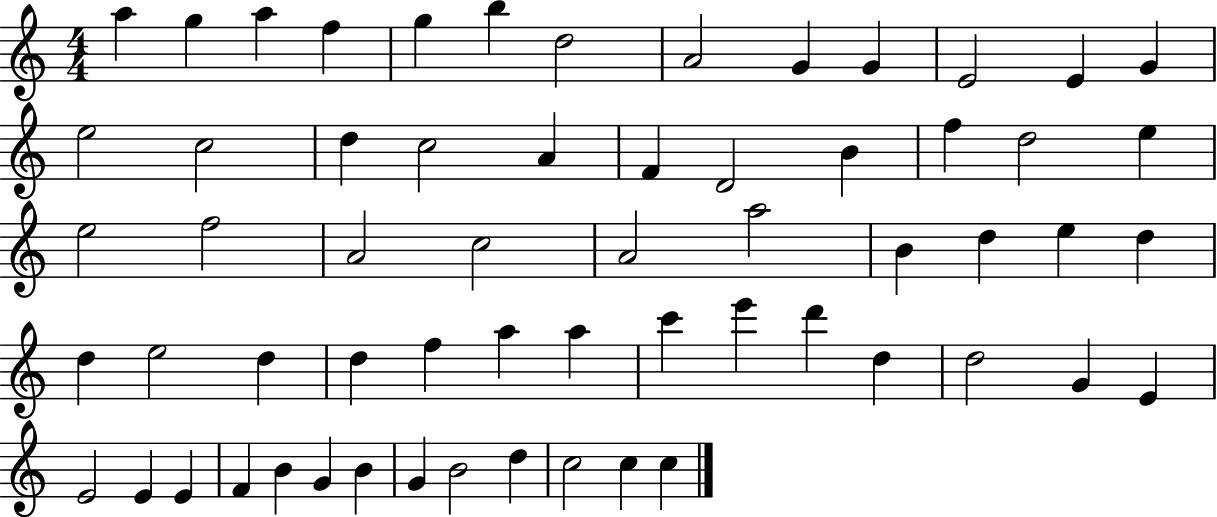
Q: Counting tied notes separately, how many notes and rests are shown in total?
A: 61